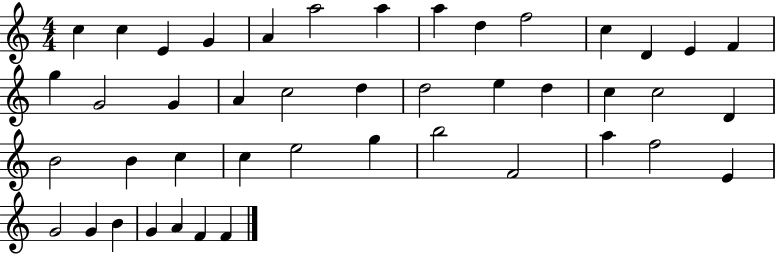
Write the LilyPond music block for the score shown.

{
  \clef treble
  \numericTimeSignature
  \time 4/4
  \key c \major
  c''4 c''4 e'4 g'4 | a'4 a''2 a''4 | a''4 d''4 f''2 | c''4 d'4 e'4 f'4 | \break g''4 g'2 g'4 | a'4 c''2 d''4 | d''2 e''4 d''4 | c''4 c''2 d'4 | \break b'2 b'4 c''4 | c''4 e''2 g''4 | b''2 f'2 | a''4 f''2 e'4 | \break g'2 g'4 b'4 | g'4 a'4 f'4 f'4 | \bar "|."
}